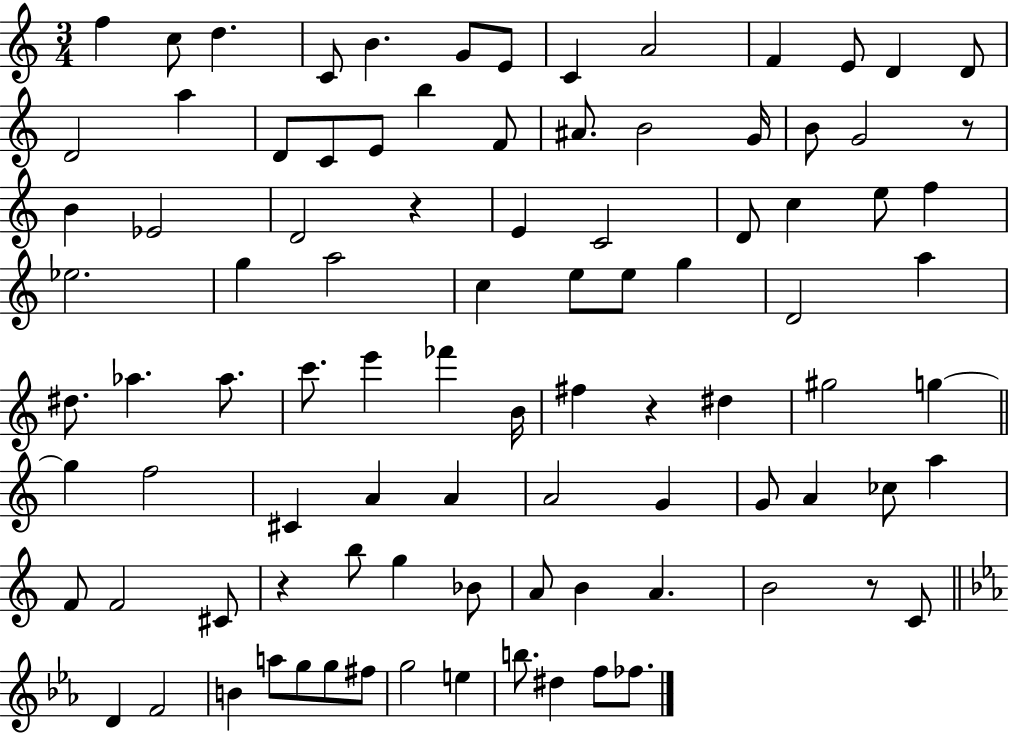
{
  \clef treble
  \numericTimeSignature
  \time 3/4
  \key c \major
  f''4 c''8 d''4. | c'8 b'4. g'8 e'8 | c'4 a'2 | f'4 e'8 d'4 d'8 | \break d'2 a''4 | d'8 c'8 e'8 b''4 f'8 | ais'8. b'2 g'16 | b'8 g'2 r8 | \break b'4 ees'2 | d'2 r4 | e'4 c'2 | d'8 c''4 e''8 f''4 | \break ees''2. | g''4 a''2 | c''4 e''8 e''8 g''4 | d'2 a''4 | \break dis''8. aes''4. aes''8. | c'''8. e'''4 fes'''4 b'16 | fis''4 r4 dis''4 | gis''2 g''4~ | \break \bar "||" \break \key c \major g''4 f''2 | cis'4 a'4 a'4 | a'2 g'4 | g'8 a'4 ces''8 a''4 | \break f'8 f'2 cis'8 | r4 b''8 g''4 bes'8 | a'8 b'4 a'4. | b'2 r8 c'8 | \break \bar "||" \break \key ees \major d'4 f'2 | b'4 a''8 g''8 g''8 fis''8 | g''2 e''4 | b''8. dis''4 f''8 fes''8. | \break \bar "|."
}